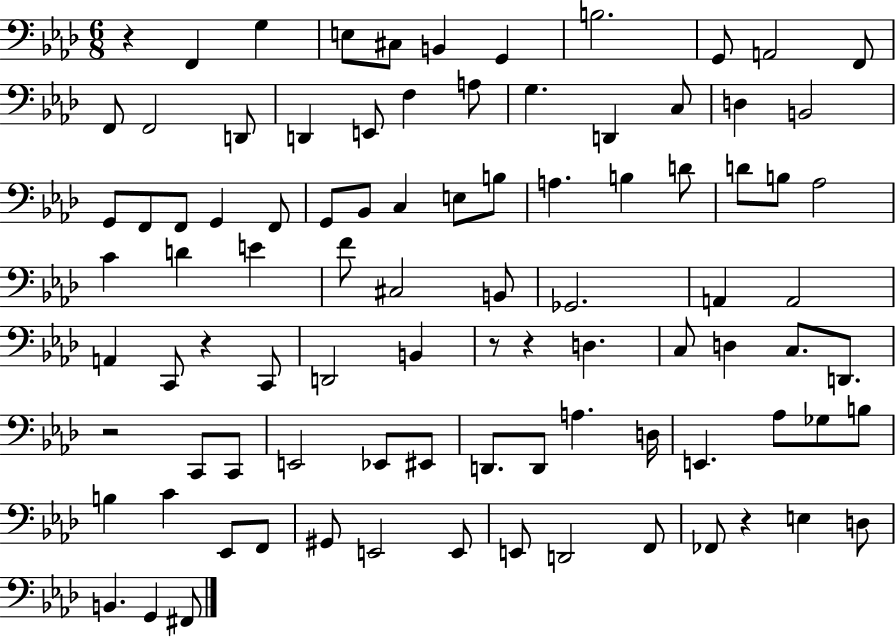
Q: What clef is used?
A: bass